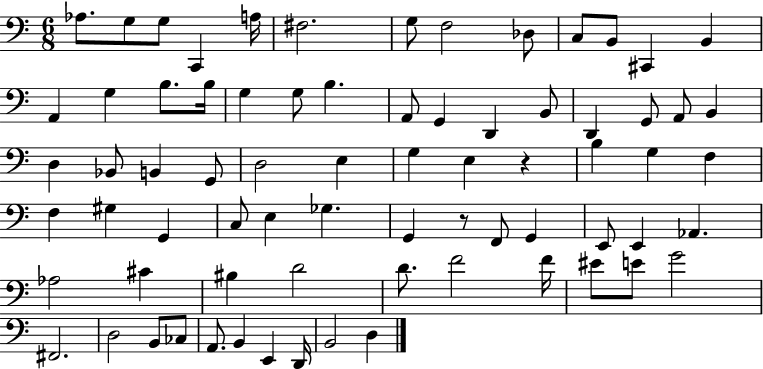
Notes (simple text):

Ab3/e. G3/e G3/e C2/q A3/s F#3/h. G3/e F3/h Db3/e C3/e B2/e C#2/q B2/q A2/q G3/q B3/e. B3/s G3/q G3/e B3/q. A2/e G2/q D2/q B2/e D2/q G2/e A2/e B2/q D3/q Bb2/e B2/q G2/e D3/h E3/q G3/q E3/q R/q B3/q G3/q F3/q F3/q G#3/q G2/q C3/e E3/q Gb3/q. G2/q R/e F2/e G2/q E2/e E2/q Ab2/q. Ab3/h C#4/q B#3/q D4/h D4/e. F4/h F4/s E#4/e E4/e G4/h F#2/h. D3/h B2/e Cb3/e A2/e. B2/q E2/q D2/s B2/h D3/q